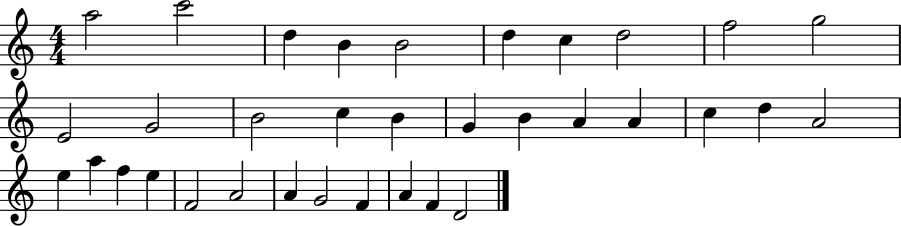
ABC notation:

X:1
T:
M:4/4
L:1/8
K:C
a4 c'4 | d2 B2 B4 | d2 c2 d4 | f4 g4 |
E4 G4 | B4 c2 B2 | G2 B2 A2 A2 | c2 d2 A4 |
e2 a2 f2 e2 | F4 A4 | A2 G4 F2 | A2 F2 D4 |]